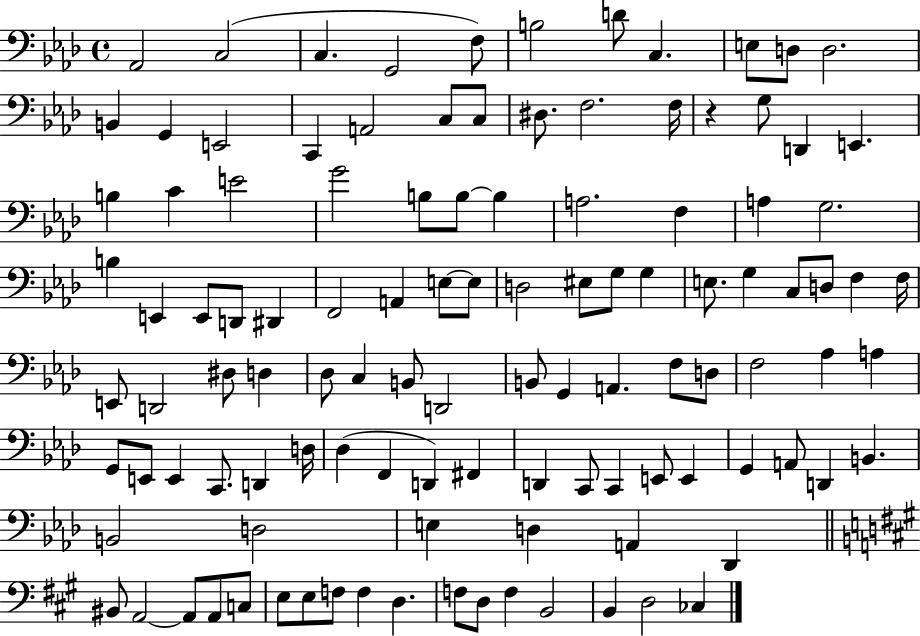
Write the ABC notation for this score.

X:1
T:
M:C
L:1/8
K:Ab clef=bass
A,,4 (C,4 | C,3 G,,4 F,) | =B,4 =D C,3 | =E, =D, =D,6 |
=B,,2 G,,2 =E,,4 | C,,2 =A,,4 C, C, | ^D,3/2 F,6 F,/2 | z2 G, =D,,2 =E,,3 |
=B,2 C2 =E4 | G4 =B, =B,- =B,2 | =A,6 F,2 | =A,2 G,6 |
=B,2 =E,,2 =E,, =D,, ^D,,2 | F,,4 =A,,2 =E,- =E, | =D,4 ^E, G, G,2 | =E,3/2 G,2 C, =D, F,2 F,/2 |
=E,, =D,,4 ^D, =D,2 | D, C,2 =B,, =D,,4 | =B,, G,,2 =A,,3 F, =D, | F,4 A,2 =A,2 |
G,, =E,, =E,,2 C,,3/2 =D,,2 =D,/2 | (D,2 F,,2 =D,,2) ^F,,2 | =D,,2 C,, C,,2 =E,, =E,,2 | G,,2 =A,, =D,,2 =B,,3 |
=B,,4 =D,4 | =E,2 =D,2 =A,,2 _D,,2 ||
K:A clef=bass
^B,, A,,4- A,, A,, =C, | E, E, =F, =F,2 D,3 | =F, D, =F,2 B,,4 | B,,2 D,4 _C,2 |]